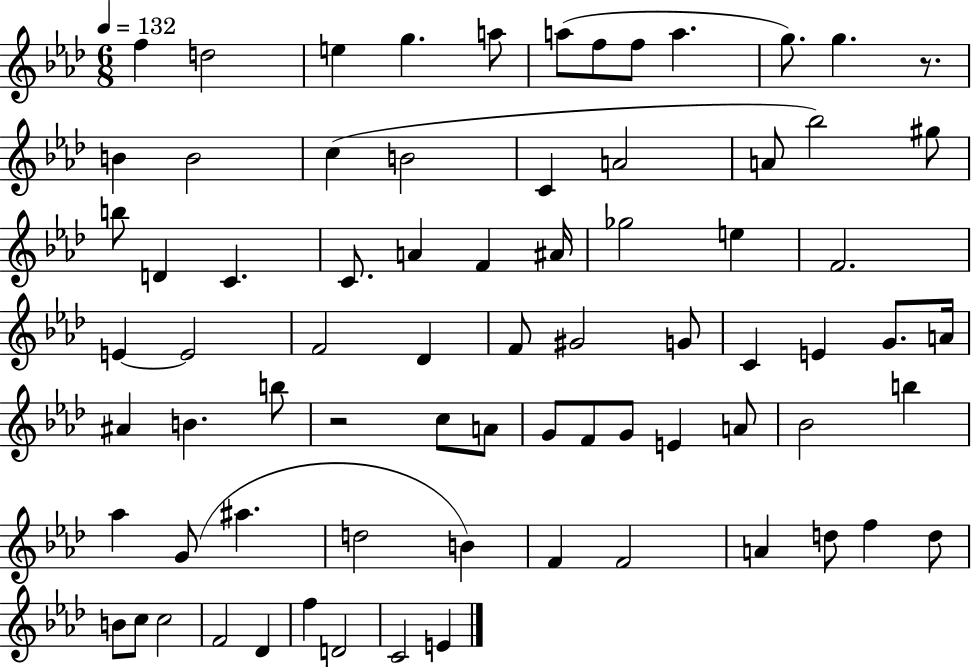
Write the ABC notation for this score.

X:1
T:
M:6/8
L:1/8
Q:1/4=132
K:Ab
f2 =d4 | =e2 g3 =a | (=a f f =a3 | g3/2) g3 z3/2 |
=B2 =B4 | (c2 =B4 | C2 =A4 | =A b4) ^g |
=b =D2 C3 | C3/2 =A2 F2 ^A/2 | _g4 =e2 | F6 |
=E2- =E4 | F4 D2 | F ^G4 =G | C2 =E2 G3/2 =A/2 |
^A2 =B3 =b | z4 c =A | G F G =E2 =A | B4 =b2 |
a2 (G ^a3 | =d4 =B2) | F2 F4 | =A2 =d f2 =d |
=B c c4 | F4 D2 | f2 =D4 | C4 =E2 |]